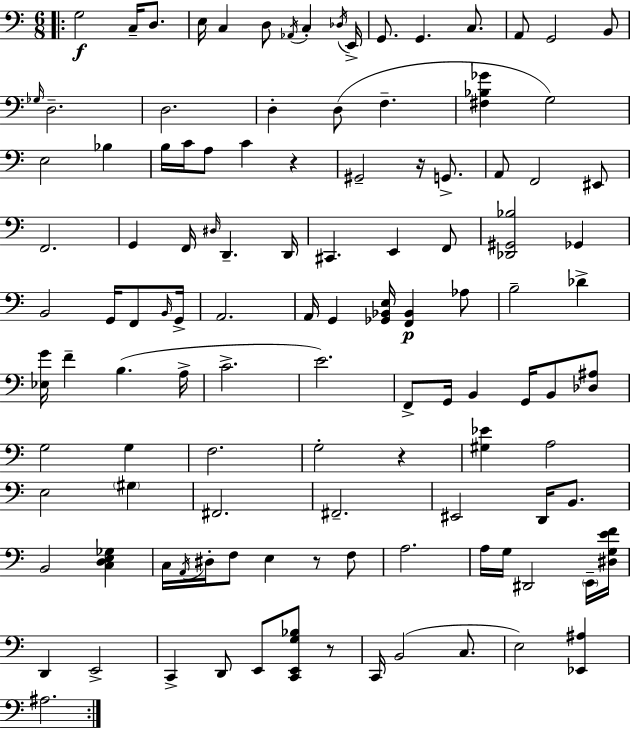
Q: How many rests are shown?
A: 5